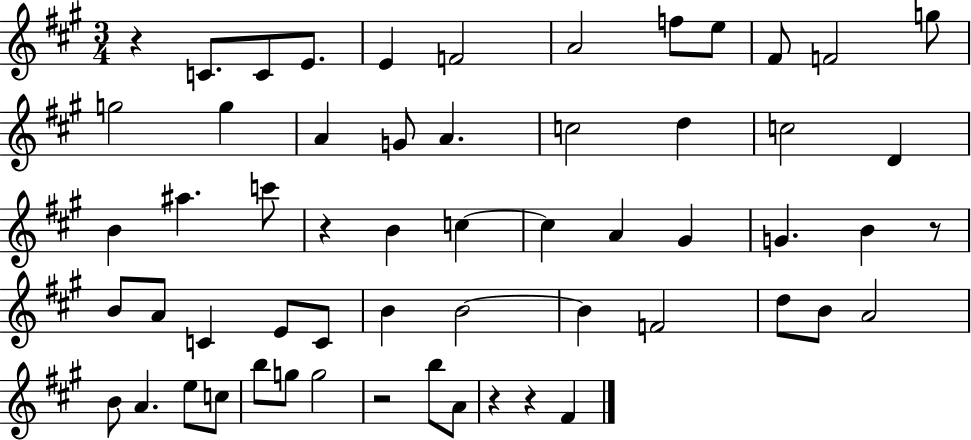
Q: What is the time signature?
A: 3/4